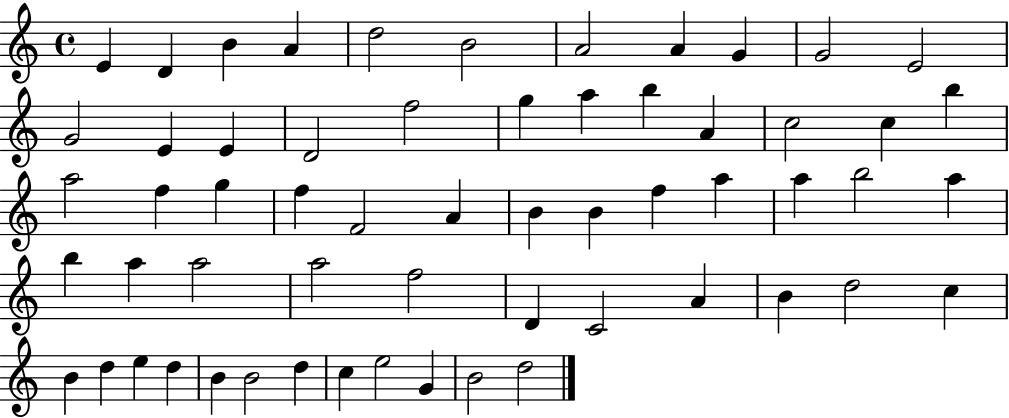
X:1
T:
M:C
L:1/8
K:C
E2 D2 B2 A2 | d4 B4 | A4 A2 G2 | G4 E4 |
G4 E2 E2 | D4 f4 | g2 a2 b2 A2 | c4 c2 b2 |
a4 f2 g2 | f2 F4 A2 | B2 B2 f2 a2 | a2 b4 a2 |
b2 a2 a4 | a4 f4 | D2 C4 A2 | B2 d4 c2 |
B2 d2 e2 d2 | B2 B4 d2 | c2 e4 G2 | B4 d4 |]